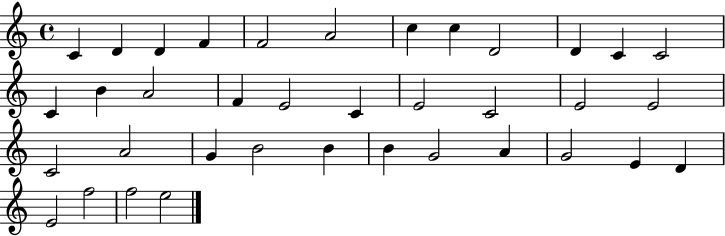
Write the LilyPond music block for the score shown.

{
  \clef treble
  \time 4/4
  \defaultTimeSignature
  \key c \major
  c'4 d'4 d'4 f'4 | f'2 a'2 | c''4 c''4 d'2 | d'4 c'4 c'2 | \break c'4 b'4 a'2 | f'4 e'2 c'4 | e'2 c'2 | e'2 e'2 | \break c'2 a'2 | g'4 b'2 b'4 | b'4 g'2 a'4 | g'2 e'4 d'4 | \break e'2 f''2 | f''2 e''2 | \bar "|."
}